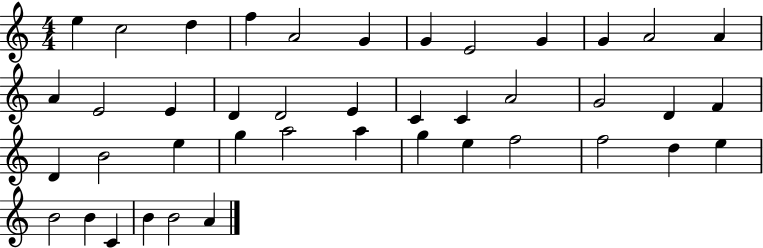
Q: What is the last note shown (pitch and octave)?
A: A4